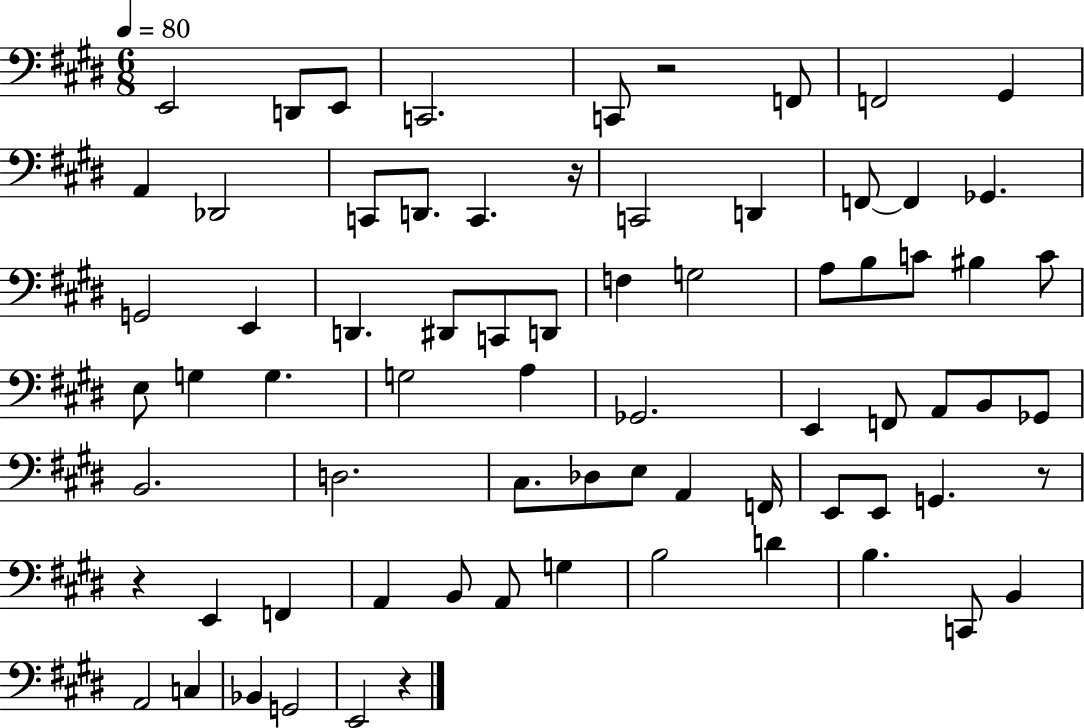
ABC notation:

X:1
T:
M:6/8
L:1/8
Q:1/4=80
K:E clef=bass
E,,4 =D,, E,, | =C,,6 | =C,, z4 =F,, | =F,,4 G,,2 |
A,,2 _D,,4 | =C,, =D,,3/2 =C,,3 z/2 | =C,,4 =D,,2 | =F,,- =F,,2 _G,,3 |
=G,,4 E,,2 | =D,,3 ^D,, =C,, =D,, | =F,2 =G,4 | A, B, =C ^B,2 =C |
E, =G,2 =G,3 | =G,4 A,2 | _G,,6 | E,,2 =F,, A,, B,, _G,, |
B,,6 | =D,6 | C,3/2 _D, E, A,,2 =F,,/2 | E,, E,, =G,,3 z |
z2 E,,2 =F,,2 | A,,2 B,, A,, =G,2 | B,4 =D2 | B,3 =C,, B,,2 |
A,,4 =C,2 | _B,,2 =G,,4 | E,,4 z2 |]